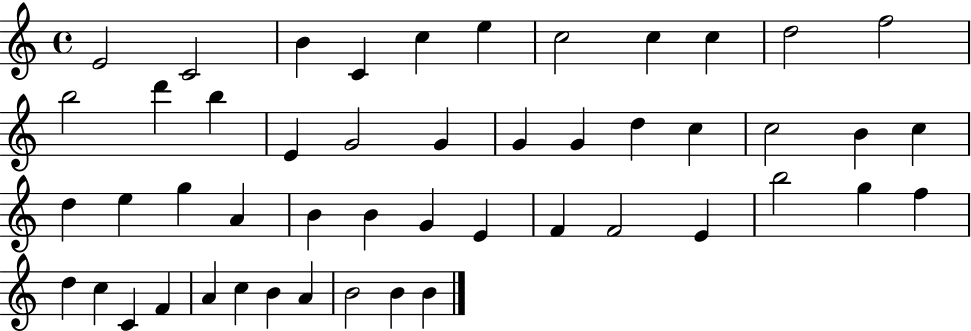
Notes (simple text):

E4/h C4/h B4/q C4/q C5/q E5/q C5/h C5/q C5/q D5/h F5/h B5/h D6/q B5/q E4/q G4/h G4/q G4/q G4/q D5/q C5/q C5/h B4/q C5/q D5/q E5/q G5/q A4/q B4/q B4/q G4/q E4/q F4/q F4/h E4/q B5/h G5/q F5/q D5/q C5/q C4/q F4/q A4/q C5/q B4/q A4/q B4/h B4/q B4/q